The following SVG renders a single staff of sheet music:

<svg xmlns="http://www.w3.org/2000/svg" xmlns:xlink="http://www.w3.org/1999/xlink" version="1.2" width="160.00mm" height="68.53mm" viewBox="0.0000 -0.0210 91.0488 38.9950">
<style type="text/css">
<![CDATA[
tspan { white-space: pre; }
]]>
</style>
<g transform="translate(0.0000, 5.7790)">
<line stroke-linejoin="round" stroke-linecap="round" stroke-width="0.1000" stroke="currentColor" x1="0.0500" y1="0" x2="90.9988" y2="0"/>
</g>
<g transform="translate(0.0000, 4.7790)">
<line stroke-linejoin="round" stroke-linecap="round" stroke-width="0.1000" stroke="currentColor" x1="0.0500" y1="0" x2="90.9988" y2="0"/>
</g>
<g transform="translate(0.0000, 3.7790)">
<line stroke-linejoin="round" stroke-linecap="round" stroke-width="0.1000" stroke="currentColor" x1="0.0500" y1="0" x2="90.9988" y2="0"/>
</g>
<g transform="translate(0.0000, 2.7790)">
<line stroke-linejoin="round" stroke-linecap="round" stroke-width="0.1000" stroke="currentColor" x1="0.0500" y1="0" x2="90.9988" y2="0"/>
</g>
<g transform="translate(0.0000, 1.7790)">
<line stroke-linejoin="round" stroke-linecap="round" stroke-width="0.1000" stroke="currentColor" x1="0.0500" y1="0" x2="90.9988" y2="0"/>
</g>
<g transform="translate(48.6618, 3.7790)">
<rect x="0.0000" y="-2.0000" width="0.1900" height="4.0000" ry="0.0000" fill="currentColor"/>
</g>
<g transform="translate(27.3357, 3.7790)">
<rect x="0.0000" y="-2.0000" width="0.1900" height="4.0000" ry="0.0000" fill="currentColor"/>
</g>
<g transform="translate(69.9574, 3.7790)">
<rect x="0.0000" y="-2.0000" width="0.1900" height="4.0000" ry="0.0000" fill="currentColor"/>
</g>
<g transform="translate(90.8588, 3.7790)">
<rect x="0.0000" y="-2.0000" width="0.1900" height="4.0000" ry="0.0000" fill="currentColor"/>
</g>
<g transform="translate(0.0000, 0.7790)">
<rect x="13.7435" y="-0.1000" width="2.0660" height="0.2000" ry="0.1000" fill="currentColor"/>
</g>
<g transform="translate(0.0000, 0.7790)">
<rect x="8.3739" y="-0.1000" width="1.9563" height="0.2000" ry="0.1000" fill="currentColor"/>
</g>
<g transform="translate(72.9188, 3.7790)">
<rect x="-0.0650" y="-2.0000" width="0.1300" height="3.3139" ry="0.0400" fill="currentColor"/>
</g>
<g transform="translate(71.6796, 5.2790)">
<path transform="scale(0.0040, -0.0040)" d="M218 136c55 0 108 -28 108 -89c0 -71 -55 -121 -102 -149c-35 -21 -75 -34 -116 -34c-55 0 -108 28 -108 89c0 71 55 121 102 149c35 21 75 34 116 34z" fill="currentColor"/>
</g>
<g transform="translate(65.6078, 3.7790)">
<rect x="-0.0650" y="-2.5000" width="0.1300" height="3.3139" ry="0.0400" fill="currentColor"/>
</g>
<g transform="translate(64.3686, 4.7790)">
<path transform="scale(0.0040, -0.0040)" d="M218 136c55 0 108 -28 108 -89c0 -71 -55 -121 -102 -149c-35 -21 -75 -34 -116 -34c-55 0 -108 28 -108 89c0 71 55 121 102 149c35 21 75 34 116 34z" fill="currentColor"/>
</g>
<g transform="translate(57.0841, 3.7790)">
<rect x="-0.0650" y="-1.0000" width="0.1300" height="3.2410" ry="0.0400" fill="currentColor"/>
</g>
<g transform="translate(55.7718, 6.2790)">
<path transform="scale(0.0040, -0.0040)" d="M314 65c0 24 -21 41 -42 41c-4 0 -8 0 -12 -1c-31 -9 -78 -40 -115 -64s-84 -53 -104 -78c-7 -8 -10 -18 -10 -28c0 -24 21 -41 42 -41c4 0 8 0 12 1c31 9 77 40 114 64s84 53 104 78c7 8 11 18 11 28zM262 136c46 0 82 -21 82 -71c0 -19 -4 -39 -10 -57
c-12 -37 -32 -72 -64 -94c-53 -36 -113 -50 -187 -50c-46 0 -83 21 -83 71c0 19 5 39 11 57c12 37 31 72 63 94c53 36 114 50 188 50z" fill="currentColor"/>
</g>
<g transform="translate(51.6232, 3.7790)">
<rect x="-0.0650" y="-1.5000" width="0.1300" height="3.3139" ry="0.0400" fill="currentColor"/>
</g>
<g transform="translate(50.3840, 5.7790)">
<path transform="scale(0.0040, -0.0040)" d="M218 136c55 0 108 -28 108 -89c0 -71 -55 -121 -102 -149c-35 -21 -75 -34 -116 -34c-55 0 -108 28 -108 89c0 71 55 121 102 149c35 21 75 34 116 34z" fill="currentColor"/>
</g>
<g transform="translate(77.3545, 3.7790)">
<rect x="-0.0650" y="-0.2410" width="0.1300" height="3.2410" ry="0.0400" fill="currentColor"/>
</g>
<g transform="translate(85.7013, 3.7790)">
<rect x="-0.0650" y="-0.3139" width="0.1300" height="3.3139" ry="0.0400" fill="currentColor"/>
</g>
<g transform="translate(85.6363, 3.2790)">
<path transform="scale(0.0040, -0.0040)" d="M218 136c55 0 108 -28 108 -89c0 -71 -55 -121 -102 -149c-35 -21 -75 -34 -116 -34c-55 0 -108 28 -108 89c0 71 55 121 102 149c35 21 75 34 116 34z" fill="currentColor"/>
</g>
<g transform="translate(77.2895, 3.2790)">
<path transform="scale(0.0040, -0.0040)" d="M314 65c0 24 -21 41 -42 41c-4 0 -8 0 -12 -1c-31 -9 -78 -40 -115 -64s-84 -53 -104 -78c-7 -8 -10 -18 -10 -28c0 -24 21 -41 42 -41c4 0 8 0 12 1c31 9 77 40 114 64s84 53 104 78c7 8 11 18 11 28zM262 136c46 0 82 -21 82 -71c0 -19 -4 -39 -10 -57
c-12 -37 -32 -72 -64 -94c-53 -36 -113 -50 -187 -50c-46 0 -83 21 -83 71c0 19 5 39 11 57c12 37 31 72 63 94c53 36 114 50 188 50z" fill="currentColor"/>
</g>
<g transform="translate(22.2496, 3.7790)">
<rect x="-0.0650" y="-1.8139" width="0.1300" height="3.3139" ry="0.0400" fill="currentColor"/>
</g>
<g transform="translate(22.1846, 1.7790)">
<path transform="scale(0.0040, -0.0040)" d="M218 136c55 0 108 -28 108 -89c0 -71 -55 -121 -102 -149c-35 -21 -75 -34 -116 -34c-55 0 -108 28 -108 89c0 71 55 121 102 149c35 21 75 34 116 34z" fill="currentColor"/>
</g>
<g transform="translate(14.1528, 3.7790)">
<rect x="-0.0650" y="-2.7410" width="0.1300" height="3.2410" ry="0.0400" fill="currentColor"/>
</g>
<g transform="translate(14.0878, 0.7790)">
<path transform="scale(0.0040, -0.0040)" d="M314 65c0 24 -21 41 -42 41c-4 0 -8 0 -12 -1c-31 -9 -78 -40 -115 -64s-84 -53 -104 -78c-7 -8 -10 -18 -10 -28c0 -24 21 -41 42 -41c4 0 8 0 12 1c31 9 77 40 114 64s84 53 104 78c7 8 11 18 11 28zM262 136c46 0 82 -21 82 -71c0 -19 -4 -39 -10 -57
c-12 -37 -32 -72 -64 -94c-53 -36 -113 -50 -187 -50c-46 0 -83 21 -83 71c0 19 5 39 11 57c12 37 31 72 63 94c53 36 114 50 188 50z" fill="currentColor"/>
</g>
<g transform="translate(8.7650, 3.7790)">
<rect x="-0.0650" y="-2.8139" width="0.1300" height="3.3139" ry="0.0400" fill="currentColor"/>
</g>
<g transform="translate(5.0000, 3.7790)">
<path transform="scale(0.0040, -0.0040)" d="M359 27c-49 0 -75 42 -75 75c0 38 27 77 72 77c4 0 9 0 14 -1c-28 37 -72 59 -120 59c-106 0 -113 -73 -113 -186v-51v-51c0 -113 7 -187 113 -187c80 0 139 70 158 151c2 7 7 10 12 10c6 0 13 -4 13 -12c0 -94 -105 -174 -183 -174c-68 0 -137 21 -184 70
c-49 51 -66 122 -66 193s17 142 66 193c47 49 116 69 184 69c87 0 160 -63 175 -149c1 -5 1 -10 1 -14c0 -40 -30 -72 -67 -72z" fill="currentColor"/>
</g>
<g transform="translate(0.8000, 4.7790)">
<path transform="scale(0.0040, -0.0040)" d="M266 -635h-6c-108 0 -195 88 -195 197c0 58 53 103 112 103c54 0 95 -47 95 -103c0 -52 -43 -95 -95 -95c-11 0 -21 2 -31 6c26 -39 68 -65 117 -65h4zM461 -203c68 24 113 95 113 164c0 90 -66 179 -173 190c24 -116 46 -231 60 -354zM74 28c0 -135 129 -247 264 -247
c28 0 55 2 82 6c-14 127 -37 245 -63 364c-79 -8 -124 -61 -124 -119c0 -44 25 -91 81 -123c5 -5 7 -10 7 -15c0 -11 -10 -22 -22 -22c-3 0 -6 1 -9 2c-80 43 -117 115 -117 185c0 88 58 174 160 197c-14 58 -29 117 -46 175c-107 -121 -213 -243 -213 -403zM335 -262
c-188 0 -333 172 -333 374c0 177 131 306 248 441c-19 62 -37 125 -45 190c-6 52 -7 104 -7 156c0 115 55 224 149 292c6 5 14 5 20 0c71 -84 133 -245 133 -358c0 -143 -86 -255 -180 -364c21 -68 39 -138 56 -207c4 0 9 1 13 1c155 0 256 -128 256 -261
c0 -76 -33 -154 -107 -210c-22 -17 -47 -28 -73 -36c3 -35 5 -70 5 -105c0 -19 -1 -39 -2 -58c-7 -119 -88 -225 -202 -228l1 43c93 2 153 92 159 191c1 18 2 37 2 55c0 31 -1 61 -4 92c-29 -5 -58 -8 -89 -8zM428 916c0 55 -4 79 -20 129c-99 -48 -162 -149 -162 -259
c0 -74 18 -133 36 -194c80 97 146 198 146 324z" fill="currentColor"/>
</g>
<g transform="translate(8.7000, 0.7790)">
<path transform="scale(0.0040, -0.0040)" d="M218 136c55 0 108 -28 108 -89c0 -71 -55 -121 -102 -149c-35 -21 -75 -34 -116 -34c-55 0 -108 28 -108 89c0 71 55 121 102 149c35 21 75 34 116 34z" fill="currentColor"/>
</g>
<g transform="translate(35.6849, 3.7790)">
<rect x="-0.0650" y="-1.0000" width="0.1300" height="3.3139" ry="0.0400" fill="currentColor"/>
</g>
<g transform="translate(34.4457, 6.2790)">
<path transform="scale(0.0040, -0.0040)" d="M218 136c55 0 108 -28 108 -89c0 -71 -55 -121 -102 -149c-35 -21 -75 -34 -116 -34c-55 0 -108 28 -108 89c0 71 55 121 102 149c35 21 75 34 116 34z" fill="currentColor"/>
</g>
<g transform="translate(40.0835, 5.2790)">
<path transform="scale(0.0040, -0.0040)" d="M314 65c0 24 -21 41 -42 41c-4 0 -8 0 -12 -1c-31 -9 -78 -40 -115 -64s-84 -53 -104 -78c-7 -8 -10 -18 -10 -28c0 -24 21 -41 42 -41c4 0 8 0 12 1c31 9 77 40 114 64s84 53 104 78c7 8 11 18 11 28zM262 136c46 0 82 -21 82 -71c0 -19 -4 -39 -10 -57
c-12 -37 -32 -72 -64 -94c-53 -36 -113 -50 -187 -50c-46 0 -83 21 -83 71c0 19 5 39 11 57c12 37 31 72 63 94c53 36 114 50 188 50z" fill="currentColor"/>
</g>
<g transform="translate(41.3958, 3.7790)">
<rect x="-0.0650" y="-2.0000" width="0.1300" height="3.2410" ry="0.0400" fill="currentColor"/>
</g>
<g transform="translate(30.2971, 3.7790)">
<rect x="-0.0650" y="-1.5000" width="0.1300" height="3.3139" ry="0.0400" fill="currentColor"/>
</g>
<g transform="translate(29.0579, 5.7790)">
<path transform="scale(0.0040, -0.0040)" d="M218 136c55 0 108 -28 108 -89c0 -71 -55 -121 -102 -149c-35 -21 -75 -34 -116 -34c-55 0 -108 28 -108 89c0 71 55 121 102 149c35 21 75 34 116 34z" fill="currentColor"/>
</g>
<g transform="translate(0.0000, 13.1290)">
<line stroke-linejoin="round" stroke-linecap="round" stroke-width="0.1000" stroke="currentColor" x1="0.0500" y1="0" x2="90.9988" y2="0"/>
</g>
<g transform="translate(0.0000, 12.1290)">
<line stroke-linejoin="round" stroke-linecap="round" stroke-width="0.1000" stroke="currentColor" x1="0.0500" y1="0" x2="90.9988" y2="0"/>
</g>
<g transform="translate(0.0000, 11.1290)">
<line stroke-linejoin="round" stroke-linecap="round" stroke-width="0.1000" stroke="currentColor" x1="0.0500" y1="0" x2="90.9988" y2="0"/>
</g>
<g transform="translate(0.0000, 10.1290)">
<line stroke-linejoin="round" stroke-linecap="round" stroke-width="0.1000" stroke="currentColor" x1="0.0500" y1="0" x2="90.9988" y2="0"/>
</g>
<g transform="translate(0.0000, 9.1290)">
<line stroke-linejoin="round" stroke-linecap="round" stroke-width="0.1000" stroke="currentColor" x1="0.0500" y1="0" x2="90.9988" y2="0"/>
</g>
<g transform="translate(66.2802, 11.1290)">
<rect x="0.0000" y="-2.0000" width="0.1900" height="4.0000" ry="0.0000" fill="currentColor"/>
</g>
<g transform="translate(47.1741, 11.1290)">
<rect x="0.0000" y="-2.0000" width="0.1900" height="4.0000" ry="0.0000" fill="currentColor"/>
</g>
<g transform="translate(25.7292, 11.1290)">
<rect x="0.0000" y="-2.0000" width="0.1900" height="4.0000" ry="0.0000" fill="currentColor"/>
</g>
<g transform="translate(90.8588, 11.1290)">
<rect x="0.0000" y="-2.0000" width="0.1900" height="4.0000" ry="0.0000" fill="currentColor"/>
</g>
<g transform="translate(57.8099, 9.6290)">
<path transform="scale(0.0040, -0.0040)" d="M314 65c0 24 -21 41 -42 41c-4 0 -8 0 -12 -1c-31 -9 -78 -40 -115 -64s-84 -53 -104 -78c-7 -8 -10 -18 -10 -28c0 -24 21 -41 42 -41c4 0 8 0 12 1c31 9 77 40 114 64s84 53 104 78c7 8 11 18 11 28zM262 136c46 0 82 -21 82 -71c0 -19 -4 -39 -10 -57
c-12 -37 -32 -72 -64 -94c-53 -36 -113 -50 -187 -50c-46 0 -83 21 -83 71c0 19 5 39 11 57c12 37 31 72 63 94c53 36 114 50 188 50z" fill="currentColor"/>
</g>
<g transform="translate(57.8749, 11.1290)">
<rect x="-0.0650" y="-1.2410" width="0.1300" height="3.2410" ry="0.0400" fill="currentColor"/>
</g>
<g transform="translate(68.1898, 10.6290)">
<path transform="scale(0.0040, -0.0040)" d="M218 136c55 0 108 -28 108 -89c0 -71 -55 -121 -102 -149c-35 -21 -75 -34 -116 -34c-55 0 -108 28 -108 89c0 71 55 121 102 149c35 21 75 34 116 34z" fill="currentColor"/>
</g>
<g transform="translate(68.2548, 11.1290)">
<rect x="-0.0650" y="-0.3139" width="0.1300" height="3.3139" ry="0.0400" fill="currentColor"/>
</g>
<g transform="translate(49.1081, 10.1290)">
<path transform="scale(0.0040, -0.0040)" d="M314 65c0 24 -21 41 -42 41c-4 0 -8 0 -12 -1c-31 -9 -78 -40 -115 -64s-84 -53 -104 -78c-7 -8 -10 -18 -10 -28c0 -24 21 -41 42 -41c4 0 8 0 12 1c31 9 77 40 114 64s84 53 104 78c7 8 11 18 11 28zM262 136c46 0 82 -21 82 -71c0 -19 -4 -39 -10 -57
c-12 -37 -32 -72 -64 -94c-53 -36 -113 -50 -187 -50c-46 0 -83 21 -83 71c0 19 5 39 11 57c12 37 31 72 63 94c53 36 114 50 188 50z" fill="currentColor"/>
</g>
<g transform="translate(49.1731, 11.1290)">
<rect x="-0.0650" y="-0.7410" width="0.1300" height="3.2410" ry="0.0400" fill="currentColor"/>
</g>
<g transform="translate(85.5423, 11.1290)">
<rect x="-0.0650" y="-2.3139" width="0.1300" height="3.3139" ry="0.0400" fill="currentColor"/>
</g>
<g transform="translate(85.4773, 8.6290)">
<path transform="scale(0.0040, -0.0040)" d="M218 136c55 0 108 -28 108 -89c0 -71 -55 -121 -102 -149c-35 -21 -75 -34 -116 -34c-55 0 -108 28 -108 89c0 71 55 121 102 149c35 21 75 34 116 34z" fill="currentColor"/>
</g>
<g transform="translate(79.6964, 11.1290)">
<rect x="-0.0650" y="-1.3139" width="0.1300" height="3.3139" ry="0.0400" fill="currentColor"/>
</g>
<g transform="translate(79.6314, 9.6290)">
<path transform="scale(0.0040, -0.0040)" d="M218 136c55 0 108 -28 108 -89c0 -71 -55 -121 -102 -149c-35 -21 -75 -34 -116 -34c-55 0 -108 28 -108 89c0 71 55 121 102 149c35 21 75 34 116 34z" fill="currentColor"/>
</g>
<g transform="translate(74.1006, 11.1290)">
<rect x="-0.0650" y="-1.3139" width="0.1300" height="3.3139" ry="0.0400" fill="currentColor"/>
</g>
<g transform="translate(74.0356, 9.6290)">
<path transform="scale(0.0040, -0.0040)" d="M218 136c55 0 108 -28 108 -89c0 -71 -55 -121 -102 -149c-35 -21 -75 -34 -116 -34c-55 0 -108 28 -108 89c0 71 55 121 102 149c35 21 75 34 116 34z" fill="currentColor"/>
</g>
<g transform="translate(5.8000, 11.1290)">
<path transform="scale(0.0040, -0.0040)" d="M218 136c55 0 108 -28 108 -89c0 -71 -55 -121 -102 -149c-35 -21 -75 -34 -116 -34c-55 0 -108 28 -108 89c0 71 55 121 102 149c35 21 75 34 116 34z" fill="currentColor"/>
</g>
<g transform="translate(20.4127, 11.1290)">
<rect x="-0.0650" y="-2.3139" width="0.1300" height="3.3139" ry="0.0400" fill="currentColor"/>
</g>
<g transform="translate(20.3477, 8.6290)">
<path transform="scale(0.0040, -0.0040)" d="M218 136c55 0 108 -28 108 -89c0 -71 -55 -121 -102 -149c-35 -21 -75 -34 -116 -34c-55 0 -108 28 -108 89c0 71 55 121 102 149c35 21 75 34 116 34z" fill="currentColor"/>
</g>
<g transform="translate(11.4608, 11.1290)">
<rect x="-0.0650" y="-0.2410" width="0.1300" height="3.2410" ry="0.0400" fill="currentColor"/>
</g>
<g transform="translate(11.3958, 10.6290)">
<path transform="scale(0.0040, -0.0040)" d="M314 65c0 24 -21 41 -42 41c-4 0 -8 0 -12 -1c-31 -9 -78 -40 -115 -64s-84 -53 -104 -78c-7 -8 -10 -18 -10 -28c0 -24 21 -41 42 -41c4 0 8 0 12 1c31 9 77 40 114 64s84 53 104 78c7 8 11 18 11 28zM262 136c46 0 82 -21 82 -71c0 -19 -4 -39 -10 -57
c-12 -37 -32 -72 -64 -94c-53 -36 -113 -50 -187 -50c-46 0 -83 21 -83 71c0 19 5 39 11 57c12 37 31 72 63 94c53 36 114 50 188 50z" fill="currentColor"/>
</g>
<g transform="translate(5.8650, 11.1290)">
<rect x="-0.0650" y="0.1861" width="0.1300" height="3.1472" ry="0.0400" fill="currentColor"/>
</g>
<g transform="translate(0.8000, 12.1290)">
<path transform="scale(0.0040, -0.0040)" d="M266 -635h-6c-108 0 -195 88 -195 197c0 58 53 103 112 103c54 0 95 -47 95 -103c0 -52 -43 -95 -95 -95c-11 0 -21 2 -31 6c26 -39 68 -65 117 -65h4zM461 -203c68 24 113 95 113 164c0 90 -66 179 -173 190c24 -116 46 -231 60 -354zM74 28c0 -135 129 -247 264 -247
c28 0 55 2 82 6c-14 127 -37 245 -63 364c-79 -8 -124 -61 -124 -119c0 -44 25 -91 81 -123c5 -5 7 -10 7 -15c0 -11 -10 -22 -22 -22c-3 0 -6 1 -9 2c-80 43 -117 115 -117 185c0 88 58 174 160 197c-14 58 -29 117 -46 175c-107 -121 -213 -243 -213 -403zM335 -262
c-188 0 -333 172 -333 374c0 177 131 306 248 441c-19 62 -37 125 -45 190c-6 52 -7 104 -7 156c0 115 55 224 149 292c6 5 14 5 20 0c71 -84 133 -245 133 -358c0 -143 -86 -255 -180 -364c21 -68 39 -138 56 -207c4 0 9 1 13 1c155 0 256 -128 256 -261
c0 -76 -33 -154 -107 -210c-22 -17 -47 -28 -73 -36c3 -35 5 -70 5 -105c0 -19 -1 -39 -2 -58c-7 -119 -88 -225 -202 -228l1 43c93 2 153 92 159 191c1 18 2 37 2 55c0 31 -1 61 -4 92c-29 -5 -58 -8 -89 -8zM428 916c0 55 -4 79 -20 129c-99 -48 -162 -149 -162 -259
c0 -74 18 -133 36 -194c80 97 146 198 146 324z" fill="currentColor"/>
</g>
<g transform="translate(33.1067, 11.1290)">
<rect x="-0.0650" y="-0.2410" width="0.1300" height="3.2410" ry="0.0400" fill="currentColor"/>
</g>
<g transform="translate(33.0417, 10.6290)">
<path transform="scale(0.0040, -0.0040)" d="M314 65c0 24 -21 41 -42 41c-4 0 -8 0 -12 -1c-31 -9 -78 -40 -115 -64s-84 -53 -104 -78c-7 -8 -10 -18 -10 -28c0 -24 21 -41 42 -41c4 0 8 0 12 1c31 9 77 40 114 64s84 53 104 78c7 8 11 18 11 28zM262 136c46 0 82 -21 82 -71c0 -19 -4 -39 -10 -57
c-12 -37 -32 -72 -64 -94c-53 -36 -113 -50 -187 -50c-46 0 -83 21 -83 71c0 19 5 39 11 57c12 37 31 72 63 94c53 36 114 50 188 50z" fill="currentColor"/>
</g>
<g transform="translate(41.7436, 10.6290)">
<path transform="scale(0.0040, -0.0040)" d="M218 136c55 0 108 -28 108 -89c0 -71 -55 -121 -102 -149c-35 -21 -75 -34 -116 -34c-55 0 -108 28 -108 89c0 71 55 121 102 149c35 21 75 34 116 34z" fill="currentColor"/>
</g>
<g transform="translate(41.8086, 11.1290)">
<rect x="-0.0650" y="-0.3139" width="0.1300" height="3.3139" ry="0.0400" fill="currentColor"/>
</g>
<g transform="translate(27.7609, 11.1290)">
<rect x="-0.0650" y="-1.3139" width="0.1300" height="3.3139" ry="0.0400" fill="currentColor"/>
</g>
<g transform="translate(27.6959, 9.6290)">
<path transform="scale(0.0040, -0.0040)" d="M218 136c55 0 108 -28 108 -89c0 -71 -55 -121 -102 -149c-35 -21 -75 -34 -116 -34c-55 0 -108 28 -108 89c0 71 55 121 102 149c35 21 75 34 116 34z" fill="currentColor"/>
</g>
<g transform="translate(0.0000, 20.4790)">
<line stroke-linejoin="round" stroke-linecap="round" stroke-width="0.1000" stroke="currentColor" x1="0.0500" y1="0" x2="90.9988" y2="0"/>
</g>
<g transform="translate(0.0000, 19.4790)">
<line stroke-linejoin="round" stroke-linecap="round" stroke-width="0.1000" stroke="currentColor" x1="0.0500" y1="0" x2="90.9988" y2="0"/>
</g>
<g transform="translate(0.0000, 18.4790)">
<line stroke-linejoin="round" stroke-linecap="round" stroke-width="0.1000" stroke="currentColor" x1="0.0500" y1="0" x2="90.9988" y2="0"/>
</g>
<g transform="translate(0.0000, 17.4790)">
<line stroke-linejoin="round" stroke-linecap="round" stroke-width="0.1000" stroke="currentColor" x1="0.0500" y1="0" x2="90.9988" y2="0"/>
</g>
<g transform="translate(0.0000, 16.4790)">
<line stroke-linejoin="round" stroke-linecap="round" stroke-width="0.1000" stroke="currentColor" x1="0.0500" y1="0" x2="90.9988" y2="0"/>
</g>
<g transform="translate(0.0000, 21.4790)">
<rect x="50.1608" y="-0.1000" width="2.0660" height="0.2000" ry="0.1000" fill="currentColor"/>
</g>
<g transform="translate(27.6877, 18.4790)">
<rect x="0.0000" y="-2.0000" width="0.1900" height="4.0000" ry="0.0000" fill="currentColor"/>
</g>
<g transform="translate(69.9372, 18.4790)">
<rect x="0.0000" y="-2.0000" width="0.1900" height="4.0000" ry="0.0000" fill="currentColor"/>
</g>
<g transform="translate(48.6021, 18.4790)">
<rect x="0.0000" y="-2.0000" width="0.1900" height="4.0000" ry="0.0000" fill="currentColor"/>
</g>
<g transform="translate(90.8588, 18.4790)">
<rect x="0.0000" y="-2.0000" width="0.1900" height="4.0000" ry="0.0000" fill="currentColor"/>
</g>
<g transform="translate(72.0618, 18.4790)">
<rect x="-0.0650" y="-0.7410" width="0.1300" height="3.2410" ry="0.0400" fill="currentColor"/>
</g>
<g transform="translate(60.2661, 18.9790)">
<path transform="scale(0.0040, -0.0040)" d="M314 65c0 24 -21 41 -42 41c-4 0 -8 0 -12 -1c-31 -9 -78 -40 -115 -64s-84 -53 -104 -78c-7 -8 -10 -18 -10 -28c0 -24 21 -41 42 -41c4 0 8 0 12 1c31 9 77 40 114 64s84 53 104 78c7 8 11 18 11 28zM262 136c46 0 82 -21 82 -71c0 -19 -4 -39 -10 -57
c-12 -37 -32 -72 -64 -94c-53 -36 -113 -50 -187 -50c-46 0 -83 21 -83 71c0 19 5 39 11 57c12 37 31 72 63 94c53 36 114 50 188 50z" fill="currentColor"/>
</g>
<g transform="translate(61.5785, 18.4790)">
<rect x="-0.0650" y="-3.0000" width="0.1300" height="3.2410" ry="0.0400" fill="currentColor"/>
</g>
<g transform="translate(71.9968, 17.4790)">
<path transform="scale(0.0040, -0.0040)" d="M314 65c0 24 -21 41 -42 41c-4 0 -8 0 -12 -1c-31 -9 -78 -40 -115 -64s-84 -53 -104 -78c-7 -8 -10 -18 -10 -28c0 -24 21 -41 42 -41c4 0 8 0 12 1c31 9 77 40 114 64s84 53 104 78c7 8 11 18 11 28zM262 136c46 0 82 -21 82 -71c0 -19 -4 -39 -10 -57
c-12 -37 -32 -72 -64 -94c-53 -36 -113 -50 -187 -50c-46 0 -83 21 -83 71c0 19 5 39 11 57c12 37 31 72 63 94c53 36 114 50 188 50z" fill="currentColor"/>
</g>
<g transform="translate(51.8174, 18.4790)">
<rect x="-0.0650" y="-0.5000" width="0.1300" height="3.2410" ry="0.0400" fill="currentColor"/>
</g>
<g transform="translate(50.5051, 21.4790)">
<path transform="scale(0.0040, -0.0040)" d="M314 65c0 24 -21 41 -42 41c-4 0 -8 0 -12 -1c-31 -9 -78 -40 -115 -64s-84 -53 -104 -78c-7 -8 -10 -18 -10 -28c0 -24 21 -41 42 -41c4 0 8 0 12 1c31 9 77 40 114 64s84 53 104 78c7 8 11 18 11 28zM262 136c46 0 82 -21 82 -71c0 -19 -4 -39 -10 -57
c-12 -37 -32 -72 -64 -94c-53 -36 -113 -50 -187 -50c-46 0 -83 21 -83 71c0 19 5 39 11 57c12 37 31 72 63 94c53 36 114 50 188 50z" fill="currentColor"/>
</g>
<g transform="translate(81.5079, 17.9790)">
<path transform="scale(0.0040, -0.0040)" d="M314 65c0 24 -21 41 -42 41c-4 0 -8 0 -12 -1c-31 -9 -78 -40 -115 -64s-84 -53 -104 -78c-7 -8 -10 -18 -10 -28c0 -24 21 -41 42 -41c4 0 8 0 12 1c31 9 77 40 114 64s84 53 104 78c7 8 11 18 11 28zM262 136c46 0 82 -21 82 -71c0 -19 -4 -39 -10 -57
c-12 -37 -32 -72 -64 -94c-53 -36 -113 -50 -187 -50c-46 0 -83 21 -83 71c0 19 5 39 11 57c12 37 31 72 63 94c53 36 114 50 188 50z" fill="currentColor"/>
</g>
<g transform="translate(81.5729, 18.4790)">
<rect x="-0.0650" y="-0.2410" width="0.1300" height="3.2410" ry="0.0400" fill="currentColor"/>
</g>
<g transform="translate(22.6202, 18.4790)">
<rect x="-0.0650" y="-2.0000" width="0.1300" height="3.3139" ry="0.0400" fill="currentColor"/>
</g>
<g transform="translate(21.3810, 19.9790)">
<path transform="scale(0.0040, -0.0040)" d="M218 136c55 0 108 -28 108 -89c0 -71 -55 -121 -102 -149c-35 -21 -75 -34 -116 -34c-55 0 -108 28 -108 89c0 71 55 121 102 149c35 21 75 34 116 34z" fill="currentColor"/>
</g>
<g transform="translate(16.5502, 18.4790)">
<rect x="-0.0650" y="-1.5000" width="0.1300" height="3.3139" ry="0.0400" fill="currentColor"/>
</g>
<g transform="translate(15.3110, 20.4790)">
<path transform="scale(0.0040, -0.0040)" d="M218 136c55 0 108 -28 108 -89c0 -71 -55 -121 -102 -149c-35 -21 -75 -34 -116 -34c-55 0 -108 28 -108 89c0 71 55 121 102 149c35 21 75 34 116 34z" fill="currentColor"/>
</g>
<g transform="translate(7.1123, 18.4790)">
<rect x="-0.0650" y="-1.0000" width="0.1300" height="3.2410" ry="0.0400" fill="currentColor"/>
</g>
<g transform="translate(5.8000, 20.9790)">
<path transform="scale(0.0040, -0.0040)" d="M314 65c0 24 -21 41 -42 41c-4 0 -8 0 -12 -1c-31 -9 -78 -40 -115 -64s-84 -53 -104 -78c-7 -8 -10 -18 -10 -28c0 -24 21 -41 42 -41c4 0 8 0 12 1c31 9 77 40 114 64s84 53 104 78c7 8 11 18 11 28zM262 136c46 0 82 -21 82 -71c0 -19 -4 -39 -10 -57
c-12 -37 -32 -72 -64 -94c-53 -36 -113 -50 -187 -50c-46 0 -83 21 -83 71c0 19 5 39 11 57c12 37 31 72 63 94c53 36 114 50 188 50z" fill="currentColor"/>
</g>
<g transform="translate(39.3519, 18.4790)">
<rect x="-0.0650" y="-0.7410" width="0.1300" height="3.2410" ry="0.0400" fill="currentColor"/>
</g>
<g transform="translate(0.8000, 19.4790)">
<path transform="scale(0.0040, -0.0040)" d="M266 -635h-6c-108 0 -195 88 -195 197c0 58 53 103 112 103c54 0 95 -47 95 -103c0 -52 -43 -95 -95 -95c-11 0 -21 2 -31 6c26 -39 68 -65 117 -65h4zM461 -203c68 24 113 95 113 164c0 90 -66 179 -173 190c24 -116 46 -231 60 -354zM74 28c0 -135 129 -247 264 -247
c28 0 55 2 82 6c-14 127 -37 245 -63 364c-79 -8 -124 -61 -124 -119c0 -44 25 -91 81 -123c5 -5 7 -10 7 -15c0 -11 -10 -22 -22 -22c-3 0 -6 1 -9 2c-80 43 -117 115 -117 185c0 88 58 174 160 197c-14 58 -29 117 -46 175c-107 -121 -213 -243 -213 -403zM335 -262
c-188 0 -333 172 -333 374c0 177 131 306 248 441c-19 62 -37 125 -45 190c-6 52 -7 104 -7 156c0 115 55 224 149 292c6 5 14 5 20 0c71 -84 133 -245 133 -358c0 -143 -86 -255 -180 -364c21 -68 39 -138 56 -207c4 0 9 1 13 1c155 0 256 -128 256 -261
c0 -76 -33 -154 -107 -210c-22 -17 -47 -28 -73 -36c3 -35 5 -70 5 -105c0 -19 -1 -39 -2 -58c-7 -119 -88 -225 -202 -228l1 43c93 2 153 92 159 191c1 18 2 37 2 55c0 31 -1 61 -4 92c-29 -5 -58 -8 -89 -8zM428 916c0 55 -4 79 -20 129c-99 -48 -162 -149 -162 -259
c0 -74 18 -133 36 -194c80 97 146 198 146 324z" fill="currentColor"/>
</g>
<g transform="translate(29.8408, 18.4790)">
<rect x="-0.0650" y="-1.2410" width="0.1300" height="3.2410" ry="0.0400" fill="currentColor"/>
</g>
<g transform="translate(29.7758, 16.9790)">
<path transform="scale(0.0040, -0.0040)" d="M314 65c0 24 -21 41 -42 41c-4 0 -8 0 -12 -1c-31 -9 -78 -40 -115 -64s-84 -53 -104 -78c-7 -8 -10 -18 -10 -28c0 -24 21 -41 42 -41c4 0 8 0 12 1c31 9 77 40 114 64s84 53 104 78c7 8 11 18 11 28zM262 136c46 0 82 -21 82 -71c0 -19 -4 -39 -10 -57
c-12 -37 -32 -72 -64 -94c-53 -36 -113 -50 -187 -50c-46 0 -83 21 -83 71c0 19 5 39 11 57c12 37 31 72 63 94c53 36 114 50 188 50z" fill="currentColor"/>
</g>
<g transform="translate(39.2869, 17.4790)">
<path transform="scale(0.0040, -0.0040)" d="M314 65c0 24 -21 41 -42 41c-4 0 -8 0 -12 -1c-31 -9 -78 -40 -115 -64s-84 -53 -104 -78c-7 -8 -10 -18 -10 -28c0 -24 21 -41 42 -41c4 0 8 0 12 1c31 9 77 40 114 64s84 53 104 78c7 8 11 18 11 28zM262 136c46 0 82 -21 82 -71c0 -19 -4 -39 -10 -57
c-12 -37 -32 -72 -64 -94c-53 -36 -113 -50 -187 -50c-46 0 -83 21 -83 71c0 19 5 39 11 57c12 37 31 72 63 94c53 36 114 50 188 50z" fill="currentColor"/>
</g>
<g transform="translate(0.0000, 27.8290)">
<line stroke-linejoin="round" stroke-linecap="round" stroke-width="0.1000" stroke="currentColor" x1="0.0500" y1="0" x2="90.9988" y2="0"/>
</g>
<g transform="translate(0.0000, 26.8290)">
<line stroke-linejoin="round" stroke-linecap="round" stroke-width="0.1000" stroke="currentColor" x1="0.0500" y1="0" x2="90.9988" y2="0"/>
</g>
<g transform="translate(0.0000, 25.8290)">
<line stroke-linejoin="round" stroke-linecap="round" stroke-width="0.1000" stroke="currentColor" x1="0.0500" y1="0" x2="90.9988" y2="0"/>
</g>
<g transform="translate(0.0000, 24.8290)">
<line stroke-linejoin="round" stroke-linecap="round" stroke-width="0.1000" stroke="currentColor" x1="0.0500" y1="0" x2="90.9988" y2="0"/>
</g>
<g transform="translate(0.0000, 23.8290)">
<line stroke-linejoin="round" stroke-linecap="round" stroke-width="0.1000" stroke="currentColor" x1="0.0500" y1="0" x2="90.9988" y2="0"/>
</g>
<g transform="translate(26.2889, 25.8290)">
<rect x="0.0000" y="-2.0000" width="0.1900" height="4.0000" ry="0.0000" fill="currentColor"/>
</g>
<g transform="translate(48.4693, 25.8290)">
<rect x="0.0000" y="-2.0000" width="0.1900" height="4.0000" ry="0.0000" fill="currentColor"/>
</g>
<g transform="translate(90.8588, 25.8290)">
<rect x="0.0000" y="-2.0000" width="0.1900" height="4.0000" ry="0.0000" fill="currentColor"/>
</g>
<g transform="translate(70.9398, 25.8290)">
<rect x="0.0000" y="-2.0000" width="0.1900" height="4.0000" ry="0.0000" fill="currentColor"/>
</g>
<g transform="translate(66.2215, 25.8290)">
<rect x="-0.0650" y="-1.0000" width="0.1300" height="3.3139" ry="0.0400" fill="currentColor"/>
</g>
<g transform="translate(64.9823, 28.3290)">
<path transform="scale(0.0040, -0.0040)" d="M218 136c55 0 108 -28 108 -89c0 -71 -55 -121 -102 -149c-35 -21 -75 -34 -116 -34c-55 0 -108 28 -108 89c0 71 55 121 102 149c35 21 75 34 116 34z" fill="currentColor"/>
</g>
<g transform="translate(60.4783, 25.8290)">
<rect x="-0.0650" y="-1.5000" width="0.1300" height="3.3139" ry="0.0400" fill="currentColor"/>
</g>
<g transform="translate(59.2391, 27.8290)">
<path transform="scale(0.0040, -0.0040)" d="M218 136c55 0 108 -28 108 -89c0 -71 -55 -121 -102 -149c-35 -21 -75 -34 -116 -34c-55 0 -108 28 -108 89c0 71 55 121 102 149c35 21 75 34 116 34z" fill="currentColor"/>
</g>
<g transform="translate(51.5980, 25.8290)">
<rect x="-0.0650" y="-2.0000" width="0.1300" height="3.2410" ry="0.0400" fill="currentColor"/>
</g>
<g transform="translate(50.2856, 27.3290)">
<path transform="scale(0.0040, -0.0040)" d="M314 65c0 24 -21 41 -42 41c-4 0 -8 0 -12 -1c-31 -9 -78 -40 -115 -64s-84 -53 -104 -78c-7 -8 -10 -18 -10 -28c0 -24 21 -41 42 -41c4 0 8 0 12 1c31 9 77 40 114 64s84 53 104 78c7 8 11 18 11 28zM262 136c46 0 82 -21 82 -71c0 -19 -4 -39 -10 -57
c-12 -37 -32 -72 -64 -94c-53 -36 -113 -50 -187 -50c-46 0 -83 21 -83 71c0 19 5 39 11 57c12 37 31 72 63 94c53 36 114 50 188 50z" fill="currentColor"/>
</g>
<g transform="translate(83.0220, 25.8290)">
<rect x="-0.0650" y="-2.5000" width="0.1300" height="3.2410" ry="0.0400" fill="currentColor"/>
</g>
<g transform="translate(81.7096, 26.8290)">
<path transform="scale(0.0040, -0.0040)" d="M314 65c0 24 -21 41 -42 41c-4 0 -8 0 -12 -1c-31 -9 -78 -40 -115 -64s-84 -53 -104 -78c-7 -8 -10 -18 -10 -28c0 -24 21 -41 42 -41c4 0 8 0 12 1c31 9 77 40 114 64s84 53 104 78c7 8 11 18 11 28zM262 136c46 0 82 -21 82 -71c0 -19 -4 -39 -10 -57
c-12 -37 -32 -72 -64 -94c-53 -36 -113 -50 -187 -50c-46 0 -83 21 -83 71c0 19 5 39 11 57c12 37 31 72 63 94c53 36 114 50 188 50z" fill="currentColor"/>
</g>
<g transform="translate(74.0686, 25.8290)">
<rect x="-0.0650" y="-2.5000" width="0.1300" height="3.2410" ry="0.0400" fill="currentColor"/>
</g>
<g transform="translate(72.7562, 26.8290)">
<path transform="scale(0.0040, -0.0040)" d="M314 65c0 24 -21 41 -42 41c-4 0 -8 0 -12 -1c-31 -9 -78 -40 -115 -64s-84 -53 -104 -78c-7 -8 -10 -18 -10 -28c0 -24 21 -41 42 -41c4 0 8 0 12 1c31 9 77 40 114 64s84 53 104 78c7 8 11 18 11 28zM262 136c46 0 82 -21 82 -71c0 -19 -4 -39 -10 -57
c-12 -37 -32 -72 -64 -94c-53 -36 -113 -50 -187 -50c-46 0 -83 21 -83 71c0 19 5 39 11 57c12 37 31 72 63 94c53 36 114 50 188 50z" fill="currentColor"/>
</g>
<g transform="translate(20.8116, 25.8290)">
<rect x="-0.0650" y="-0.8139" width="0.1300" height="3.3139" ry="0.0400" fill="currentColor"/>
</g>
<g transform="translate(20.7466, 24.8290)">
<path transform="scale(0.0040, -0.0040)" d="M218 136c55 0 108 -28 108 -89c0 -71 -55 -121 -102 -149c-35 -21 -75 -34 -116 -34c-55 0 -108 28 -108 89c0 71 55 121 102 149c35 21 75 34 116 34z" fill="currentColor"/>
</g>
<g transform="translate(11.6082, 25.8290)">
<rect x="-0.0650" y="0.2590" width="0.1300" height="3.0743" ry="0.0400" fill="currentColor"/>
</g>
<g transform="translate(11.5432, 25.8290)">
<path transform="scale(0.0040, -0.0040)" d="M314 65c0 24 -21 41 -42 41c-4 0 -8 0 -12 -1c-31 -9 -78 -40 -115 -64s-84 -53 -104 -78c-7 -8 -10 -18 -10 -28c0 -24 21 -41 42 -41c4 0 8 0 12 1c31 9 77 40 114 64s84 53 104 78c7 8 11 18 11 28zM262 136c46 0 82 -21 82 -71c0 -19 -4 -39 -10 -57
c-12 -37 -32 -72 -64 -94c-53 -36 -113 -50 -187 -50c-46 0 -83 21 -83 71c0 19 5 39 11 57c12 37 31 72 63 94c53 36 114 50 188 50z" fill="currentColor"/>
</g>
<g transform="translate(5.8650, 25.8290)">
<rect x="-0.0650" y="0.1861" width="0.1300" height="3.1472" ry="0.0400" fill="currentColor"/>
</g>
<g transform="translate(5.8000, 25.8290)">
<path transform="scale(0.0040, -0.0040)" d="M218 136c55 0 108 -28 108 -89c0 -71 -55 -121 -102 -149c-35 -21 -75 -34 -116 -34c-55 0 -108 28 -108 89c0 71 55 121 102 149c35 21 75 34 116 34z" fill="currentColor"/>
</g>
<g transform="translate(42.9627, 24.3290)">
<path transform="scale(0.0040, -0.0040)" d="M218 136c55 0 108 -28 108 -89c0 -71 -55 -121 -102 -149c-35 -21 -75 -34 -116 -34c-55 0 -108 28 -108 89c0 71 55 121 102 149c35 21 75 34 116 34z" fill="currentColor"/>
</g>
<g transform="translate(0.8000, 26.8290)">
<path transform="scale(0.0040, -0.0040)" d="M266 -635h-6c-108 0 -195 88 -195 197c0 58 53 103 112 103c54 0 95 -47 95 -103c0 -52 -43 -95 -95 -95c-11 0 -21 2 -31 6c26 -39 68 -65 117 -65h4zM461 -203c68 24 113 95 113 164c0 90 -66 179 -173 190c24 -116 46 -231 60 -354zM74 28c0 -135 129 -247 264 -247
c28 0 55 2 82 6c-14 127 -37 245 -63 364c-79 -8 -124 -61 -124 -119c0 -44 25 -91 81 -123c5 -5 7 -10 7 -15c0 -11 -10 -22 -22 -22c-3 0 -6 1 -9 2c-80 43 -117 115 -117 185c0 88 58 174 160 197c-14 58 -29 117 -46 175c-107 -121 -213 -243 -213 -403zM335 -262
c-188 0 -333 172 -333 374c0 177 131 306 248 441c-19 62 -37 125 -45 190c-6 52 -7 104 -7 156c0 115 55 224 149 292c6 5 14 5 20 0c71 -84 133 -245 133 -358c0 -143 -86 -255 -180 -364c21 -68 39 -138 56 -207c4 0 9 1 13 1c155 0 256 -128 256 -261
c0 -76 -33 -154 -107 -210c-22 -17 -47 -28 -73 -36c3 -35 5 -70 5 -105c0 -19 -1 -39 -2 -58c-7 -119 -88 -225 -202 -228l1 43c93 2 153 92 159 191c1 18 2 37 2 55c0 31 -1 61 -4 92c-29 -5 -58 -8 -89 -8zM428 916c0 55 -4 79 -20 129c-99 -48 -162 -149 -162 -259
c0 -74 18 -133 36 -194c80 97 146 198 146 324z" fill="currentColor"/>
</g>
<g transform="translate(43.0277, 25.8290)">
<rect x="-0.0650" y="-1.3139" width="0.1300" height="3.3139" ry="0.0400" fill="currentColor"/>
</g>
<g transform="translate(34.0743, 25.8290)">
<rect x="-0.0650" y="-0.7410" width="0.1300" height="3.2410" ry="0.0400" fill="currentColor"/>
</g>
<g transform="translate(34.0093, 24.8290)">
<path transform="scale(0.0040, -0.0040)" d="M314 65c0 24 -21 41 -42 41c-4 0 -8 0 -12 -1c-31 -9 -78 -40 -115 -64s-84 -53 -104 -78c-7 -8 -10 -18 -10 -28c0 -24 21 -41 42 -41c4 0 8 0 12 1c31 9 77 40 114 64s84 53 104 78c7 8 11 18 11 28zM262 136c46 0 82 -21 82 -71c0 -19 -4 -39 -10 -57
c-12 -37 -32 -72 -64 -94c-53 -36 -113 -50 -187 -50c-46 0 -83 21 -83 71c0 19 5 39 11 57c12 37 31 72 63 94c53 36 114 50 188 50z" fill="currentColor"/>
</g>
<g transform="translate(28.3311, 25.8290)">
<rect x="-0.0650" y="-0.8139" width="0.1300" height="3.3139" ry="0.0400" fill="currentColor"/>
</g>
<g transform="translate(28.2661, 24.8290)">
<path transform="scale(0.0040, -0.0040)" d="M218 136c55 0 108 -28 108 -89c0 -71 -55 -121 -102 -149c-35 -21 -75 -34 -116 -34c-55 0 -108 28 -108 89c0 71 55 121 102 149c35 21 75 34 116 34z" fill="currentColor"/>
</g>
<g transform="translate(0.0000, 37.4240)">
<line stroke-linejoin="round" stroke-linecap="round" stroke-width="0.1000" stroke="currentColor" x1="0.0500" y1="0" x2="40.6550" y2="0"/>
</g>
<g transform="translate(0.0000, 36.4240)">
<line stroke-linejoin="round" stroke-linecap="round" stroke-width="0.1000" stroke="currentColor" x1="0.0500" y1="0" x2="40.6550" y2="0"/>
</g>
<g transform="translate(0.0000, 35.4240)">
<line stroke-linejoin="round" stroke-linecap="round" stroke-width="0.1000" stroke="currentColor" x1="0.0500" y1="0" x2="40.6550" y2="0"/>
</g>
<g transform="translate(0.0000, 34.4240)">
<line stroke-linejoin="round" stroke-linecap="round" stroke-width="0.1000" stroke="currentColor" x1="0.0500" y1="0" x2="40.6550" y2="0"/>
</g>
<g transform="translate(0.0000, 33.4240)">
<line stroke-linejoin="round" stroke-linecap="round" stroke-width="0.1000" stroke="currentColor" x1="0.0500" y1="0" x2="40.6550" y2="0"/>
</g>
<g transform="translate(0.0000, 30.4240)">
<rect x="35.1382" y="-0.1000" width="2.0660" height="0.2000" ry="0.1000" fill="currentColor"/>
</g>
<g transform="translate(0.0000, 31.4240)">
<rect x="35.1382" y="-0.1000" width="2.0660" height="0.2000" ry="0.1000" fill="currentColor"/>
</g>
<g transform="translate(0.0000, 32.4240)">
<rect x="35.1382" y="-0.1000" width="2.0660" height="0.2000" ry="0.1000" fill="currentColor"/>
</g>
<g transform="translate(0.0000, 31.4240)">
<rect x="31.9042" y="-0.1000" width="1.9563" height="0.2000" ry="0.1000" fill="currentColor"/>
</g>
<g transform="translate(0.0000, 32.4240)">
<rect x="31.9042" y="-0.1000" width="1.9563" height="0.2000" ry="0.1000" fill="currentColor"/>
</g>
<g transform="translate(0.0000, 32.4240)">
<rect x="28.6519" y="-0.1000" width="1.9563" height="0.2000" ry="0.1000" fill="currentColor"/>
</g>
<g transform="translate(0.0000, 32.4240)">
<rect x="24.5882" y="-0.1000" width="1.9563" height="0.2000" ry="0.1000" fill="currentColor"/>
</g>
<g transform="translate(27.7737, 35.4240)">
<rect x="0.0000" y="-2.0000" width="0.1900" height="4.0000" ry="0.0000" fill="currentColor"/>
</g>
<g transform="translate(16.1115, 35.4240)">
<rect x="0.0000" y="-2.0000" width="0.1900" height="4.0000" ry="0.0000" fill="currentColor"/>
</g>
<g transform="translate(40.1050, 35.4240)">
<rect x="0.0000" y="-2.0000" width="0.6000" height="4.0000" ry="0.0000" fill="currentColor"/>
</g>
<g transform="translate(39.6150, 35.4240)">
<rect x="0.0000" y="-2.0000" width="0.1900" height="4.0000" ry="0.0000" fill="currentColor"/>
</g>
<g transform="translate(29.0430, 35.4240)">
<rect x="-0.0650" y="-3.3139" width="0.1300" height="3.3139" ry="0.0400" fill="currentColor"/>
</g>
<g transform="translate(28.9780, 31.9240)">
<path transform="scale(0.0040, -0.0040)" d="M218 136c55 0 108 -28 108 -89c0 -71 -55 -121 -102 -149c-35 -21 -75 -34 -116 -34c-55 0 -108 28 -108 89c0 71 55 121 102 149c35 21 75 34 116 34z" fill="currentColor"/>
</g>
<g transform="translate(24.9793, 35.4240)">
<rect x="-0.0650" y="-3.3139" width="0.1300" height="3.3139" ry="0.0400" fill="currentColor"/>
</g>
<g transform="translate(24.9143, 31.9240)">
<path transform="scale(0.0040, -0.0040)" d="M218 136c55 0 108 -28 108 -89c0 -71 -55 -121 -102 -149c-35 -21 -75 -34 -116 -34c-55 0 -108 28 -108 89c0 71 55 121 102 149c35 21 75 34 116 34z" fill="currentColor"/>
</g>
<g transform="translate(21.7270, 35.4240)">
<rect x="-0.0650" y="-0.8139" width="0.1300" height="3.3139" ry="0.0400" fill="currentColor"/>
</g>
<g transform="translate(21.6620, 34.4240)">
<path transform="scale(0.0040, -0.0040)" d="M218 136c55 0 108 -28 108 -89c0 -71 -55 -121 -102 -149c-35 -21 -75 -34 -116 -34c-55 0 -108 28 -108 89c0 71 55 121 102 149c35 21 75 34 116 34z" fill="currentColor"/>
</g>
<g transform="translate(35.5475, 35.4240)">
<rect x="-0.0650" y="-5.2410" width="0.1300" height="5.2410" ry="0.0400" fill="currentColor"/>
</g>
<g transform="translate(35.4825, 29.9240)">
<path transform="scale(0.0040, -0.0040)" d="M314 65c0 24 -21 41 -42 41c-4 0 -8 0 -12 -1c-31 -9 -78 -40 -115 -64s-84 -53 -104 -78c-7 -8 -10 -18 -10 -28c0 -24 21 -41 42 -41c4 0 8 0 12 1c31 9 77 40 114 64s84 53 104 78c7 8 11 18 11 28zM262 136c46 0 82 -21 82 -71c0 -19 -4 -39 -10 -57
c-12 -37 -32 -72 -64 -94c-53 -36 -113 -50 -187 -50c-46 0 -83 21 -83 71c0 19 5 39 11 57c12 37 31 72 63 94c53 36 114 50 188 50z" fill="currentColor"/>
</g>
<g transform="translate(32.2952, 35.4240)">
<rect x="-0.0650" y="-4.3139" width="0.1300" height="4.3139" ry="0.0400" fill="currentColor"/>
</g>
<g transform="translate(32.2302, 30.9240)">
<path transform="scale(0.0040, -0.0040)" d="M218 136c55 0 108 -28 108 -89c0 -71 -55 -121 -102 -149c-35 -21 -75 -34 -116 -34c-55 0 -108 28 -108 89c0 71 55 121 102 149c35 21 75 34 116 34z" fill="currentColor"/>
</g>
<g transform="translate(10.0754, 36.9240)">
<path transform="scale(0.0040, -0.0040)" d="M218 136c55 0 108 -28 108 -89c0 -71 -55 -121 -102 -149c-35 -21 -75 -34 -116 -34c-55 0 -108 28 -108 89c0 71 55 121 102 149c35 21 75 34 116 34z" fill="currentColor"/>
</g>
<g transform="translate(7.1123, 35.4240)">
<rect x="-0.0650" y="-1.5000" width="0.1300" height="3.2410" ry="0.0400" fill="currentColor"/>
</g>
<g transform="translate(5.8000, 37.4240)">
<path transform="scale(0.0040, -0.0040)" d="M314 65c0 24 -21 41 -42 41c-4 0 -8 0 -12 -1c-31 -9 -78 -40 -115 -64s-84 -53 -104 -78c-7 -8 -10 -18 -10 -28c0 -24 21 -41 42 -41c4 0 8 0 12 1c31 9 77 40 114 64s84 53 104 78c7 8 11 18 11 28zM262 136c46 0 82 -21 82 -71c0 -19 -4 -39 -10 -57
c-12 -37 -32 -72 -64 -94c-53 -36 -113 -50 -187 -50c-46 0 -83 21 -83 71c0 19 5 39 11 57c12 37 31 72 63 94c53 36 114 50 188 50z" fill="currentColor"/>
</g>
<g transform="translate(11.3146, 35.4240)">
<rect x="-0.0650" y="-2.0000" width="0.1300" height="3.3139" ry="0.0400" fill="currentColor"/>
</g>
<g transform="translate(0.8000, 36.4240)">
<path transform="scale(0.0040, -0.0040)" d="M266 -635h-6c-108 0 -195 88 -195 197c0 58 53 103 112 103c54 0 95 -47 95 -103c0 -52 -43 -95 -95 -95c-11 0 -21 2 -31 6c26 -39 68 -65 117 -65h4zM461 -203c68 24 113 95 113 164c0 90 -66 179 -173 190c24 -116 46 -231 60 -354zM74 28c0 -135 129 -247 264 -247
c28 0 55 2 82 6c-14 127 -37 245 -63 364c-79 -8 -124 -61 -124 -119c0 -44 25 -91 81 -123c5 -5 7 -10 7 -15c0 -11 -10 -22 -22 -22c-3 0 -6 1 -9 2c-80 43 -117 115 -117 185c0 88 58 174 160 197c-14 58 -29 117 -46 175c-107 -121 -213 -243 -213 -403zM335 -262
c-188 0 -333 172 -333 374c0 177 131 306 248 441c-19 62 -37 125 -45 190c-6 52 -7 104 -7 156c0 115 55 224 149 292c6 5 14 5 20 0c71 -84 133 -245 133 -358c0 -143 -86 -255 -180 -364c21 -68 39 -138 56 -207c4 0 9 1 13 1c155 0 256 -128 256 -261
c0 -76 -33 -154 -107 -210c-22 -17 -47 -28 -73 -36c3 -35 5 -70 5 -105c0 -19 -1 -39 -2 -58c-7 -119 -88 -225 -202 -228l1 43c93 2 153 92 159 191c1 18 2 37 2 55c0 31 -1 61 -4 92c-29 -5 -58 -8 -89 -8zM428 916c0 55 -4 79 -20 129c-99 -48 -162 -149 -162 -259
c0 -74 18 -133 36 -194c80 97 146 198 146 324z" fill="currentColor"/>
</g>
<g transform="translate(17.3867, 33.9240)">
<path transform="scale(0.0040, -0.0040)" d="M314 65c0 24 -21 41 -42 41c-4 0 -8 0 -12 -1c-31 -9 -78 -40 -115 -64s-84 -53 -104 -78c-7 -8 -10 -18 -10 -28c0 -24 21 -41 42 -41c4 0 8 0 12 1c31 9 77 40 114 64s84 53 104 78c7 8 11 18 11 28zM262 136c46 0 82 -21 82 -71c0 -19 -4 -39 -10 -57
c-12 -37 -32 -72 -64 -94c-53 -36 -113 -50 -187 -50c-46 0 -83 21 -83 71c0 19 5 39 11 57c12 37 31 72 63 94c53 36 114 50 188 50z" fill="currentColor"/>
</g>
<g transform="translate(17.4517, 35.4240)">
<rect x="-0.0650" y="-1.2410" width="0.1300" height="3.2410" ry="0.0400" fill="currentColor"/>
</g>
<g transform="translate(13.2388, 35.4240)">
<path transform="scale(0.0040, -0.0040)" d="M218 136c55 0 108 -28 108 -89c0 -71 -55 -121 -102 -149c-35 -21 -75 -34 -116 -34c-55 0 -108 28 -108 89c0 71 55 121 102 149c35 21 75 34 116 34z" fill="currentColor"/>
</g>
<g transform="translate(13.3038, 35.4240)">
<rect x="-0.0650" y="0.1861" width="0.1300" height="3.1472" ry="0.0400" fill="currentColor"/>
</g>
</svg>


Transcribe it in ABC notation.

X:1
T:
M:C
L:1/8
K:C
a2 a4 f2 | E2 D2 F4 | E2 D4 G2 | F2 c4 c2 |
B2 c4 g2 | e2 c4 c2 | d4 e4 | c2 e2 e2 g2 |
D4 E2 F2 | e4 d4 | C4 A4 | d4 c4 |
B2 B4 d2 | d2 d4 e2 | F4 E2 D2 | G4 G4 |
E4 F2 B2 | e4 d2 b2 | b2 d'2 f'4 |]